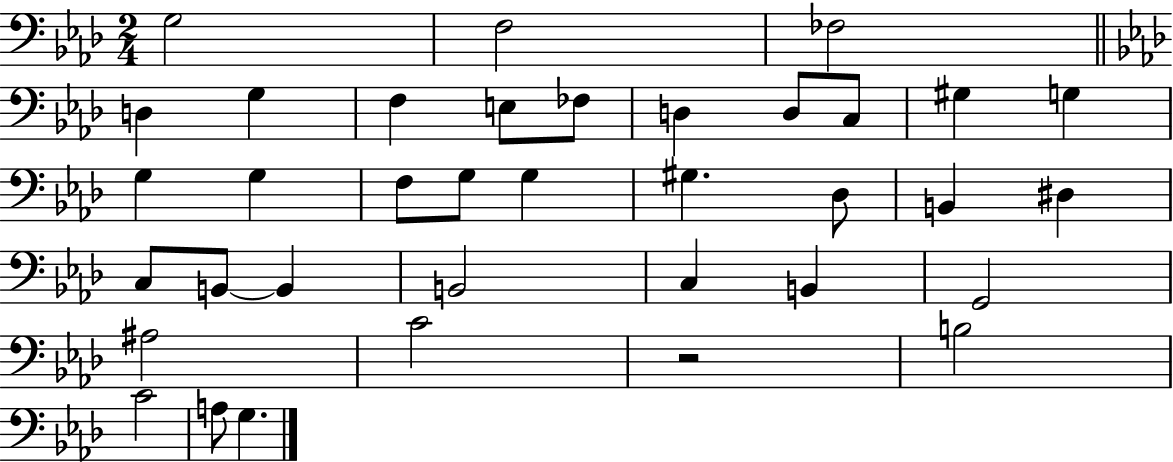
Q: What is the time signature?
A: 2/4